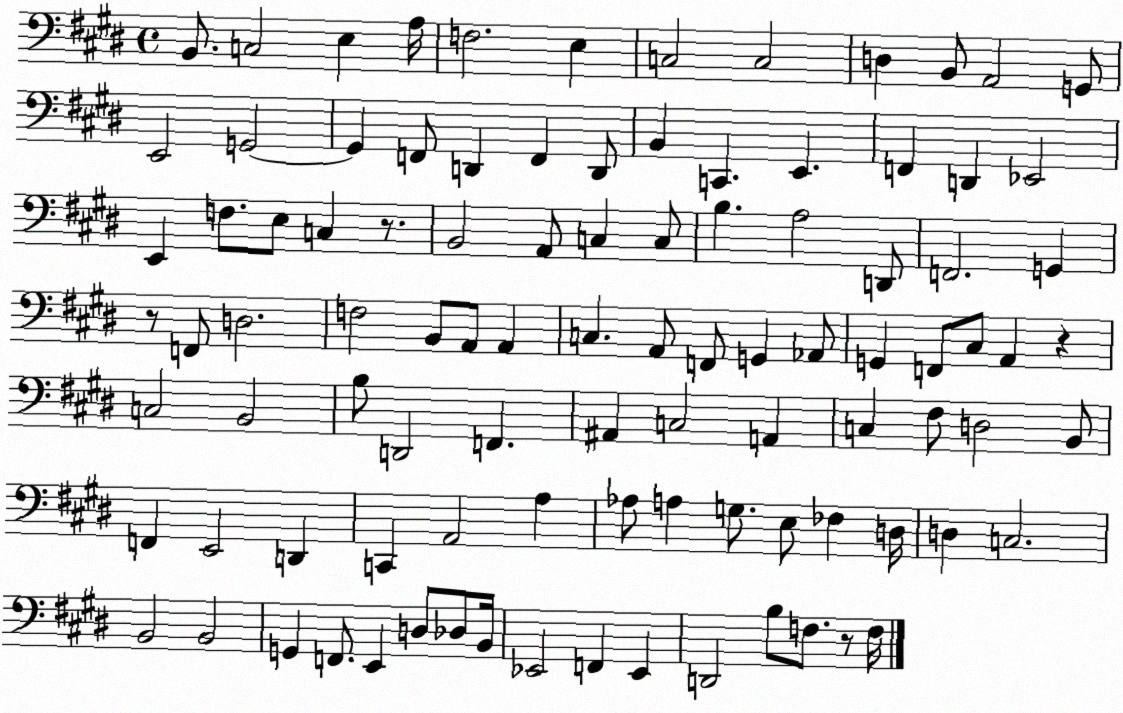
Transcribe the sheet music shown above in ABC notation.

X:1
T:
M:C
L:1/8
K:E clef=bass
B,,3/2 =C,4 E,2 A,/2 | =F,6 E,2 | =C,4 =C,4 | =D,2 B,, A,,4 =G,, |
E,,4 =G,,4- | =G,,2 =F,, =D,,2 =F,,2 =D,, | B,,2 =C,,3 E,,3 | =F,,2 =D,,2 _E,,4 |
E,,2 =F,3/2 E, =C,2 z3/2 | B,,4 A,, =C,2 =C, | B,3 A,4 =D,, | =F,,6 =G,,2 |
z =F,, =D,6 | =F,4 B,, A,, A,,2 | =C,3 A,, =F,, =G,,2 _A,, | =G,,2 =F,, C, A,,2 z2 |
=C,4 B,,4 | B, =D,,4 =F,,3 | ^A,,2 =C,4 =A,,2 | =C,2 F, =D,4 B,, |
=F,,2 E,,4 =D,,2 | =C,,2 A,,4 A,2 | _A, =A,2 =G,3/2 E, _F,2 =D,/2 | =D,2 =C,6 |
B,,4 B,,4 | =G,,2 =F,,3/2 E,,2 =D, _D, B,,/2 | _E,,4 =F,,2 _E,,2 | =D,,4 B, =F,3/2 z =F,/2 |]